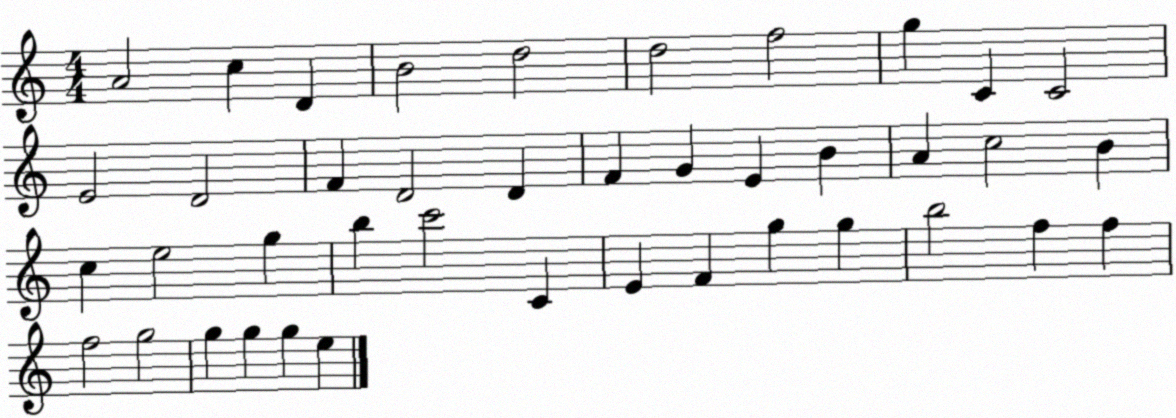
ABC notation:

X:1
T:
M:4/4
L:1/8
K:C
A4 c2 D2 | B4 d4 | d4 f4 | g2 C2 C4 |
E4 D4 | F2 D4 D2 | F2 G2 E2 B2 | A2 c4 B2 |
c2 e4 g2 | b2 c'4 C2 | E2 F2 g2 g2 | b4 f2 f2 |
f4 g4 | g2 g2 g2 e2 |]